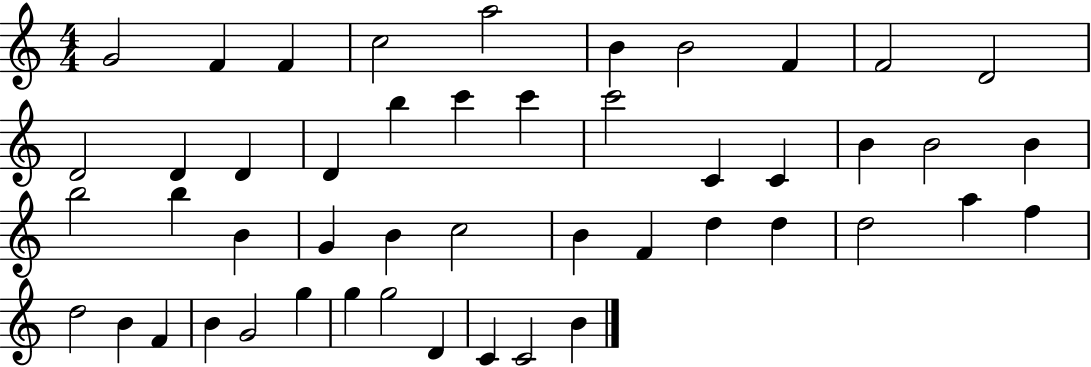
G4/h F4/q F4/q C5/h A5/h B4/q B4/h F4/q F4/h D4/h D4/h D4/q D4/q D4/q B5/q C6/q C6/q C6/h C4/q C4/q B4/q B4/h B4/q B5/h B5/q B4/q G4/q B4/q C5/h B4/q F4/q D5/q D5/q D5/h A5/q F5/q D5/h B4/q F4/q B4/q G4/h G5/q G5/q G5/h D4/q C4/q C4/h B4/q